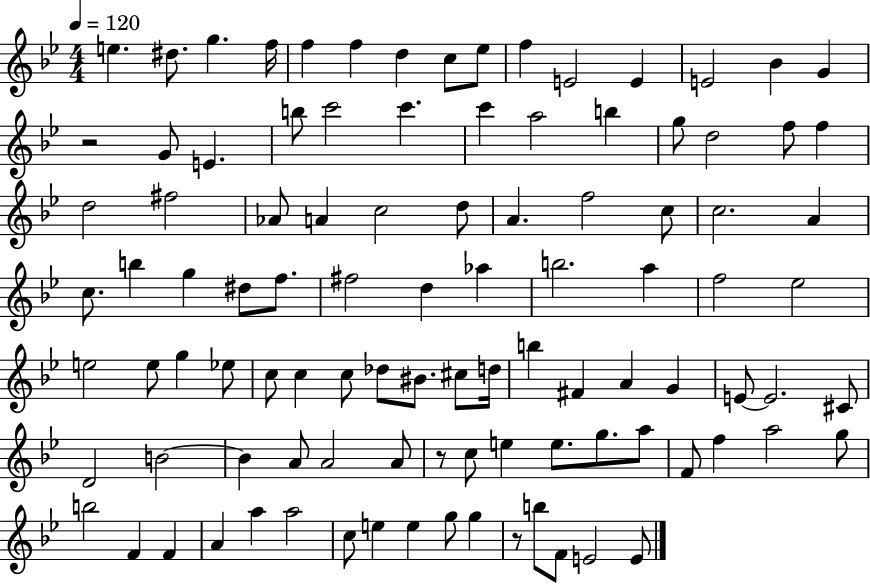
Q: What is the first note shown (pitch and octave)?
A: E5